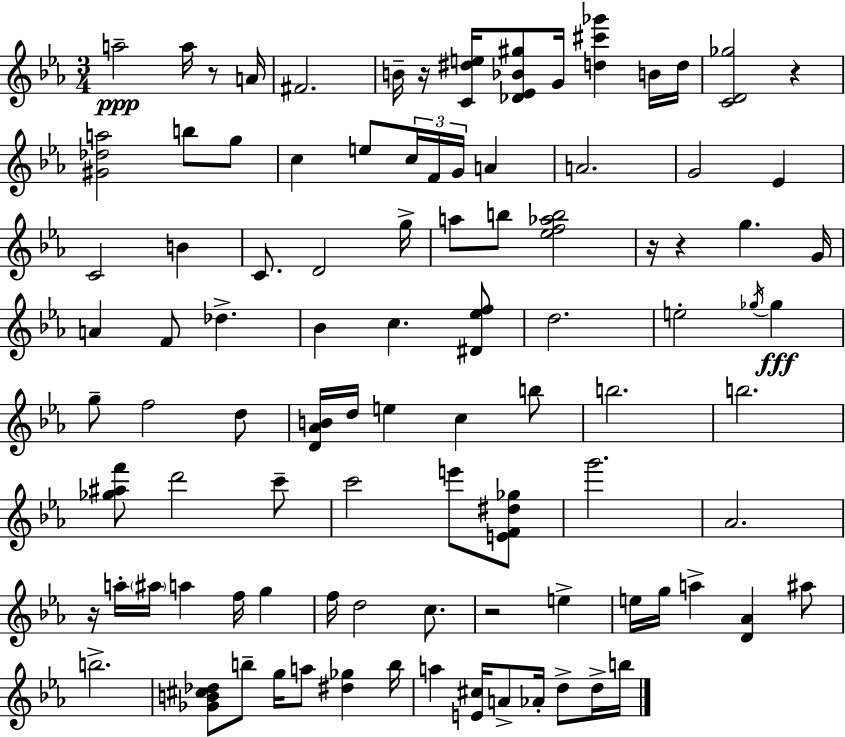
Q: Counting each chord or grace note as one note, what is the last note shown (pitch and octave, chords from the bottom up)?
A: B5